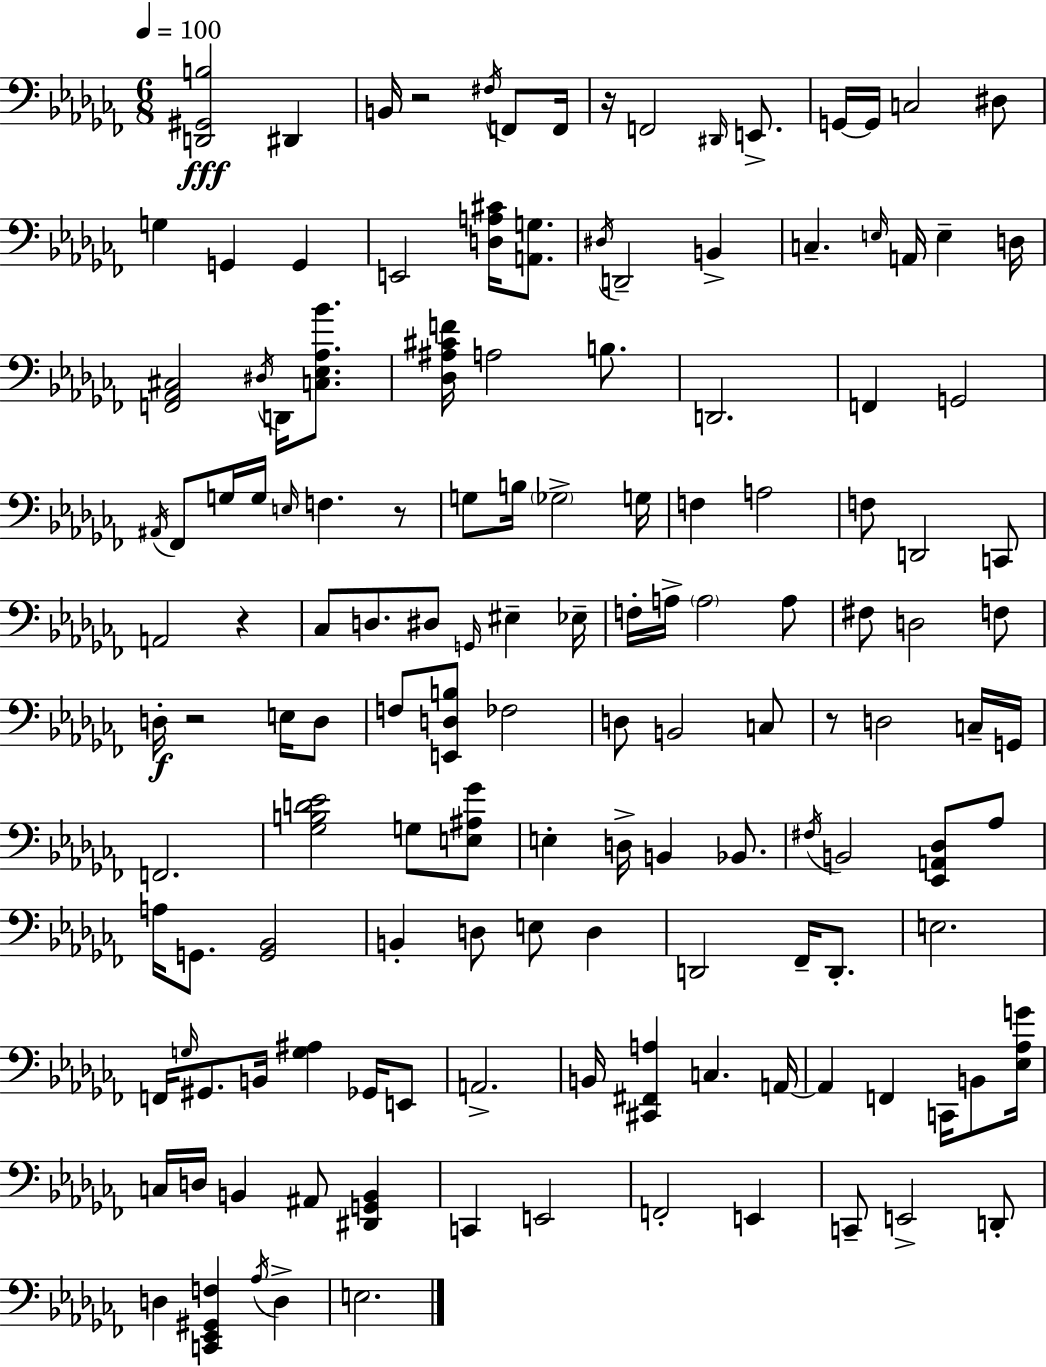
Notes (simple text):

[D2,G#2,B3]/h D#2/q B2/s R/h {F#3/s} F2/e F2/s R/s F2/h {D#2/s} E2/e. G2/s G2/s C3/h D#3/e G3/q G2/q G2/q E2/h [D3,A3,C#4]/s [A2,G3]/e. {D#3/s} D2/h B2/q C3/q. {E3/s} A2/s E3/q D3/s [F2,Ab2,C#3]/h {D#3/s} D2/s [C3,Eb3,Ab3,Bb4]/e. [Db3,A#3,C#4,F4]/s A3/h B3/e. D2/h. F2/q G2/h {A#2/s} Fb2/e G3/s G3/s {E3/s} F3/q. R/e G3/e B3/s Gb3/h G3/s F3/q A3/h F3/e D2/h C2/e A2/h R/q Cb3/e D3/e. D#3/e {G2/s} E#3/q Eb3/s F3/s A3/s A3/h A3/e F#3/e D3/h F3/e D3/s R/h E3/s D3/e F3/e [E2,D3,B3]/e Fb3/h D3/e B2/h C3/e R/e D3/h C3/s G2/s F2/h. [Gb3,B3,D4,Eb4]/h G3/e [E3,A#3,Gb4]/e E3/q D3/s B2/q Bb2/e. {F#3/s} B2/h [Eb2,A2,Db3]/e Ab3/e A3/s G2/e. [G2,Bb2]/h B2/q D3/e E3/e D3/q D2/h Fb2/s D2/e. E3/h. F2/s {G3/s} G#2/e. B2/s [G3,A#3]/q Gb2/s E2/e A2/h. B2/s [C#2,F#2,A3]/q C3/q. A2/s A2/q F2/q C2/s B2/e [Eb3,Ab3,G4]/s C3/s D3/s B2/q A#2/e [D#2,G2,B2]/q C2/q E2/h F2/h E2/q C2/e E2/h D2/e D3/q [C2,Eb2,G#2,F3]/q {Ab3/s} D3/q E3/h.